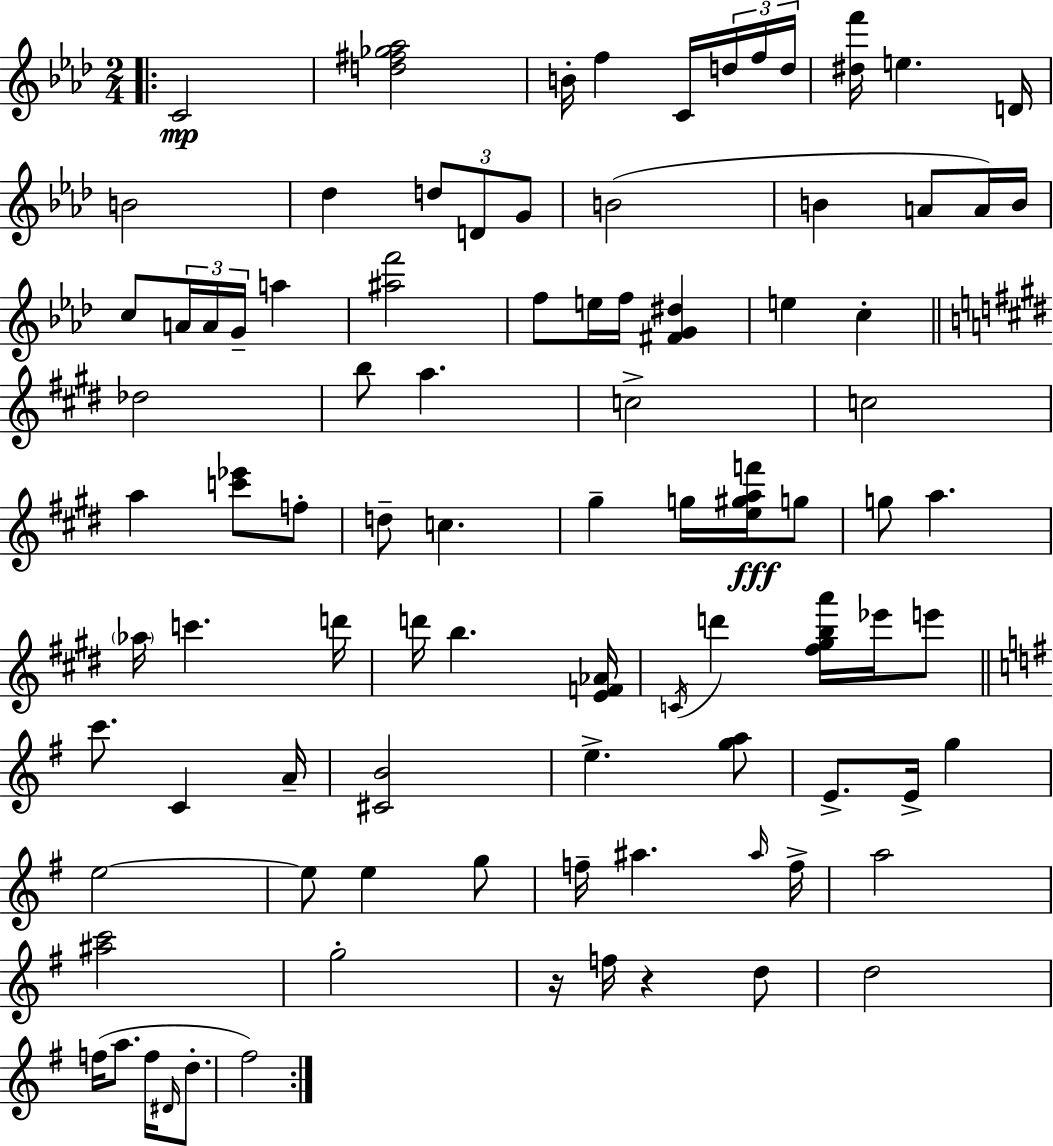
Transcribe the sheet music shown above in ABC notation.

X:1
T:
M:2/4
L:1/8
K:Fm
|: !mp!C4 | [=d^f_ga]4 | .=B/2 f2 C/2 (3=d/2 f/2 =d/2 | [^df']/2 =e3 =D/2 |
=B4 | d2 (3=d =D G | (=B4 | =B2 =A =A/2) =B/2 |
c (3=A/2 =A/2 !tenuto!G/2 =a2 | [^af']4 | f =e/2 f/2 [^FG^d]2 | =e2 .c2 ||
K:E
_d4 | b a3 | !accent!=c4 | =c4 |
a2 [=c'_e'] .=f | !tenuto!=d =c3 | !tenuto!g2 =g/2 !fff![e^ga=f']/2 =g | =g a3 |
_a/2 =c'3 =d'/2 | =d'/2 b3 [E=F_A]/2 | {/=C/2} =d'2 [fgba']/2 _e'/2 =e' ||
K:G
c'3/2 C2 !tenuto!A/2 | [^CB]4 | !accent!e3 [ga] | !accent!E3/2 !accent!E/2 g2 |
e4- | e e2 g | !tenuto!=f/2 ^a3 {^a/2} !accent!=f/2 | a4 |
[^ac']4 | .g4 | z/2 =f/2 z2 d | d4 |
(=f/2 a3/2 =f/2 {^D/2} .=d3/2 | f4) :|